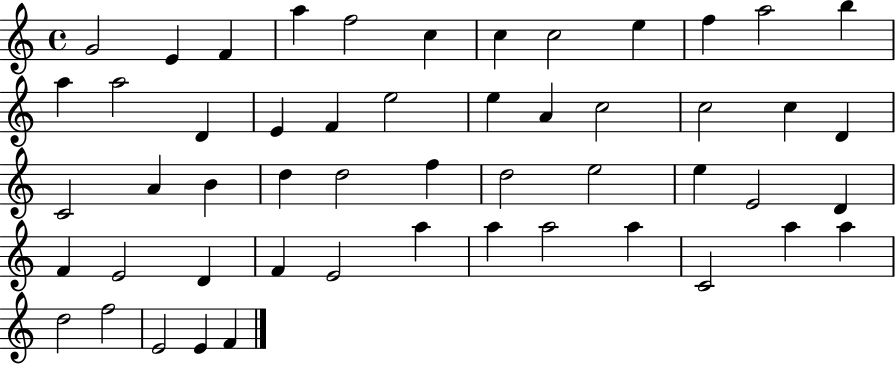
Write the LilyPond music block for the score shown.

{
  \clef treble
  \time 4/4
  \defaultTimeSignature
  \key c \major
  g'2 e'4 f'4 | a''4 f''2 c''4 | c''4 c''2 e''4 | f''4 a''2 b''4 | \break a''4 a''2 d'4 | e'4 f'4 e''2 | e''4 a'4 c''2 | c''2 c''4 d'4 | \break c'2 a'4 b'4 | d''4 d''2 f''4 | d''2 e''2 | e''4 e'2 d'4 | \break f'4 e'2 d'4 | f'4 e'2 a''4 | a''4 a''2 a''4 | c'2 a''4 a''4 | \break d''2 f''2 | e'2 e'4 f'4 | \bar "|."
}